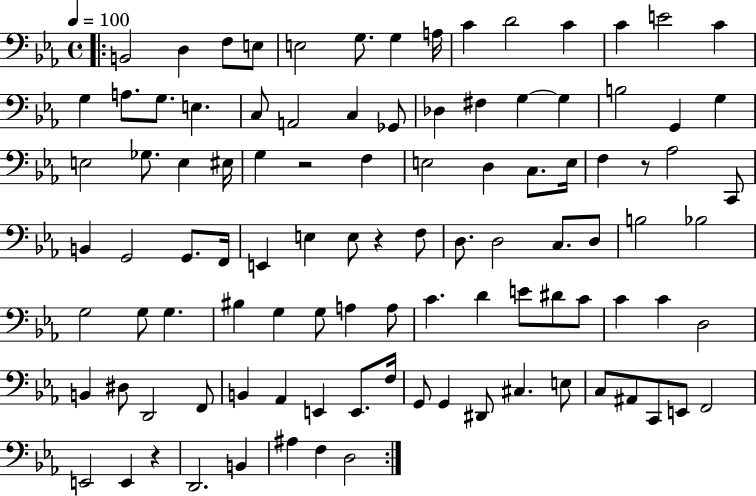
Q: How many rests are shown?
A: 4